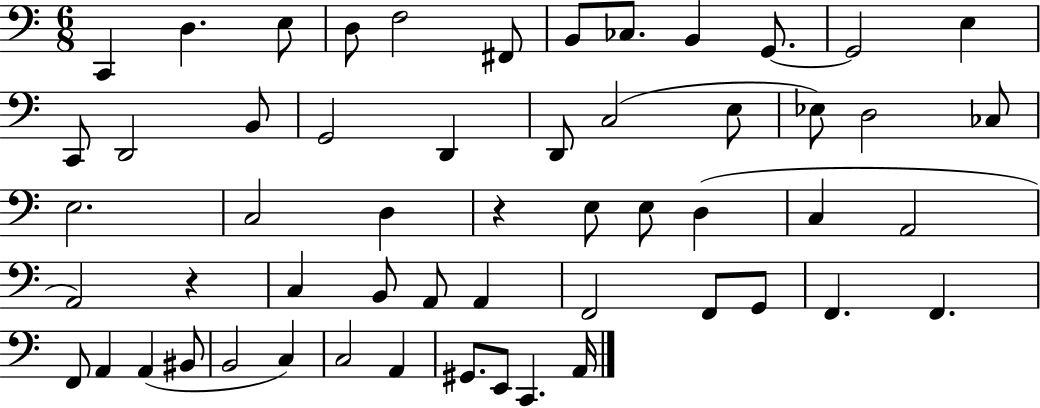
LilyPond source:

{
  \clef bass
  \numericTimeSignature
  \time 6/8
  \key c \major
  c,4 d4. e8 | d8 f2 fis,8 | b,8 ces8. b,4 g,8.~ | g,2 e4 | \break c,8 d,2 b,8 | g,2 d,4 | d,8 c2( e8 | ees8) d2 ces8 | \break e2. | c2 d4 | r4 e8 e8 d4( | c4 a,2 | \break a,2) r4 | c4 b,8 a,8 a,4 | f,2 f,8 g,8 | f,4. f,4. | \break f,8 a,4 a,4( bis,8 | b,2 c4) | c2 a,4 | gis,8. e,8 c,4. a,16 | \break \bar "|."
}